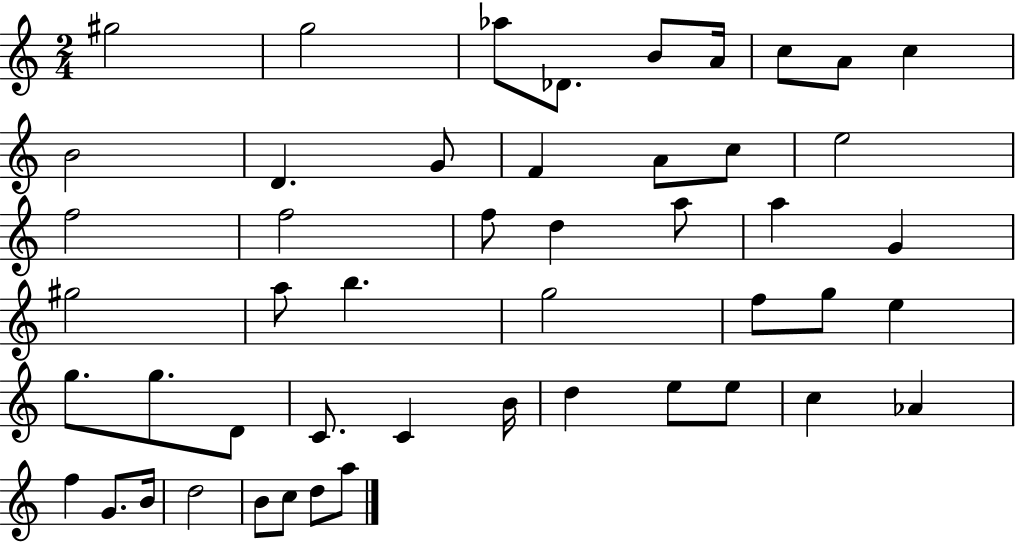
G#5/h G5/h Ab5/e Db4/e. B4/e A4/s C5/e A4/e C5/q B4/h D4/q. G4/e F4/q A4/e C5/e E5/h F5/h F5/h F5/e D5/q A5/e A5/q G4/q G#5/h A5/e B5/q. G5/h F5/e G5/e E5/q G5/e. G5/e. D4/e C4/e. C4/q B4/s D5/q E5/e E5/e C5/q Ab4/q F5/q G4/e. B4/s D5/h B4/e C5/e D5/e A5/e